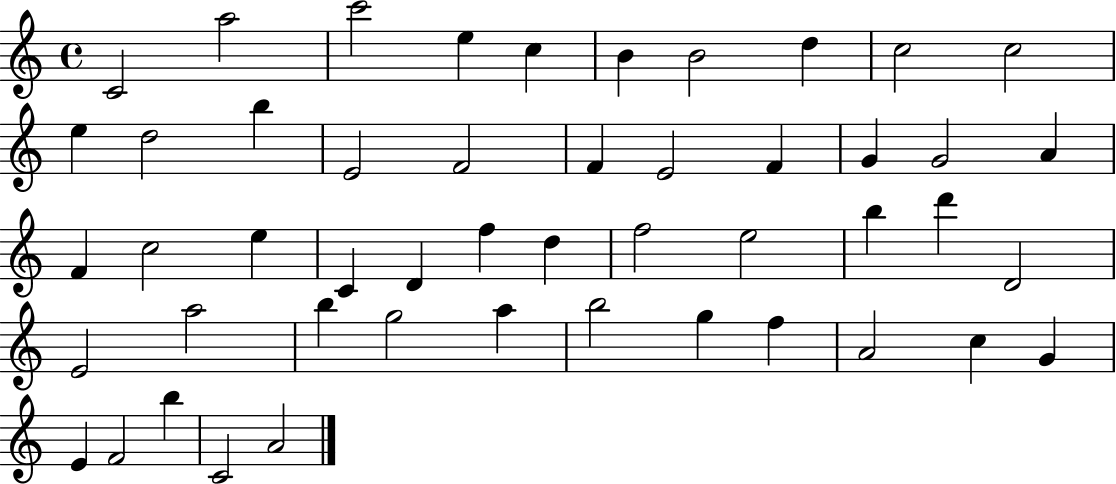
{
  \clef treble
  \time 4/4
  \defaultTimeSignature
  \key c \major
  c'2 a''2 | c'''2 e''4 c''4 | b'4 b'2 d''4 | c''2 c''2 | \break e''4 d''2 b''4 | e'2 f'2 | f'4 e'2 f'4 | g'4 g'2 a'4 | \break f'4 c''2 e''4 | c'4 d'4 f''4 d''4 | f''2 e''2 | b''4 d'''4 d'2 | \break e'2 a''2 | b''4 g''2 a''4 | b''2 g''4 f''4 | a'2 c''4 g'4 | \break e'4 f'2 b''4 | c'2 a'2 | \bar "|."
}